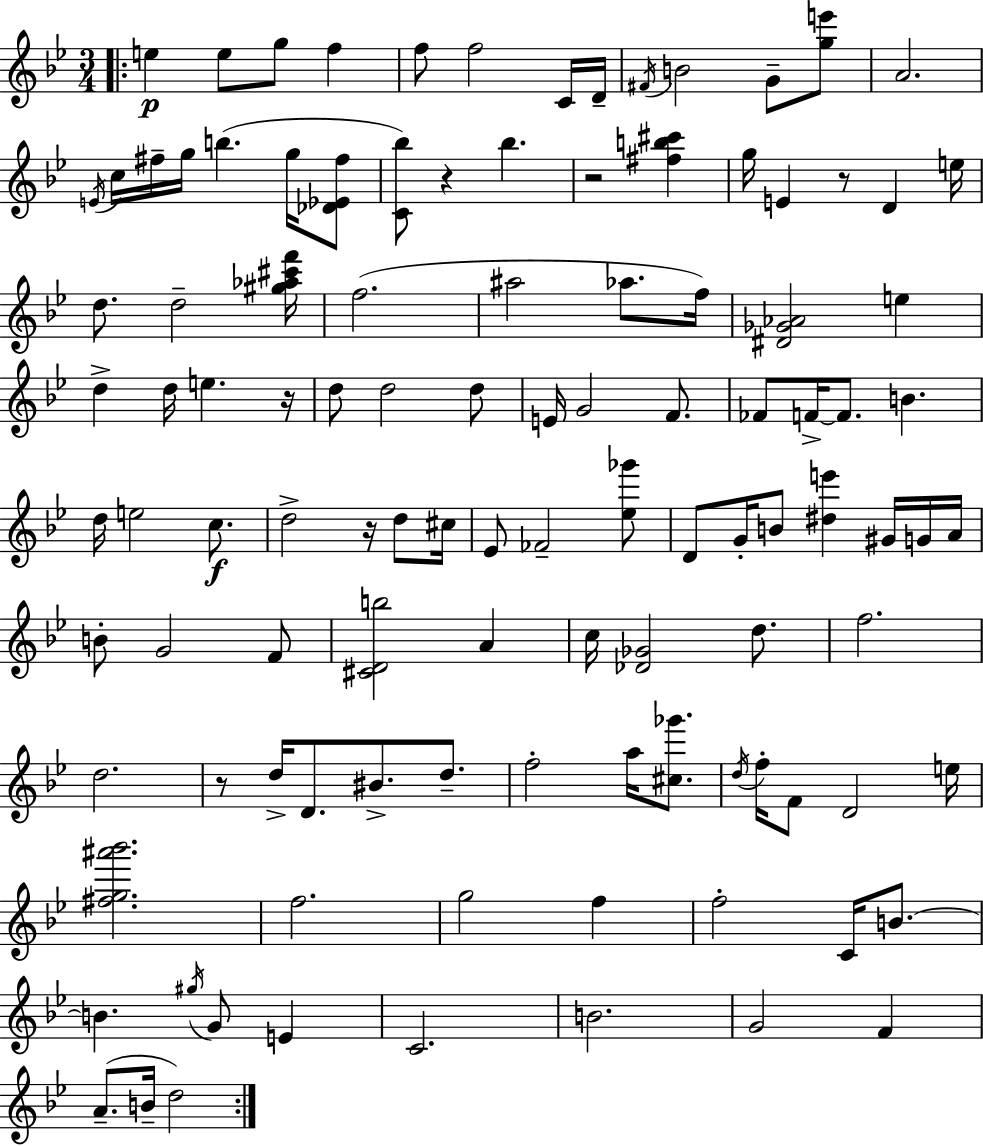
X:1
T:
M:3/4
L:1/8
K:Bb
|: !p!=e2 =e g f2 | f f4 C/2 !tenuto!D/2 | {/^F/2} =B4 !tenuto!G [g=e'] | A6 |
{/=E/2} c/2 !tenuto!^f/2 g/2 (=b3 g/2 [_D_E^f] | [Cb]) z2 b3 | z4 [^f=b^c']2 | g/2 =E2 z D2 =e/2 |
d3/2 !tenuto!d4 [^g_a^c'f']/2 | (f6 | ^a4 _a3/2 f/2) | [^D_G_A]4 =e2 |
!accent!d2 d/2 =e3 z/2 | d d4 d | =E/2 G4 F3/2 | _F !accent!=F/2- =F3/2 =B3 |
d/2 =e4 !f!c3/2 | !accent!d4 z/2 d ^c/2 | E !tenuto!_F4 [e_g'] | D .G/2 =B [^d=e']2 ^G/2 =G/2 A/2 |
.=B G4 F | [^CD=b]4 A2 | c/2 [_D_G]4 =d3/2 | f6 |
d6 | z !accent!d/2 D3/2 !accent!^B3/2 !tenuto!d3/2 | .f4 a/2 [^c_g']3/2 | {/d/2} .f/2 F D4 =e/2 |
[^fg^a'b']6 | f6 | g4 f2 | .f4 C/2 =B3/2- |
=B3 {/^g/2} =G =E2 | C6 | =B6 | G4 F2 |
(!tenuto!A3/2 !tenuto!=B/2 d4) :|